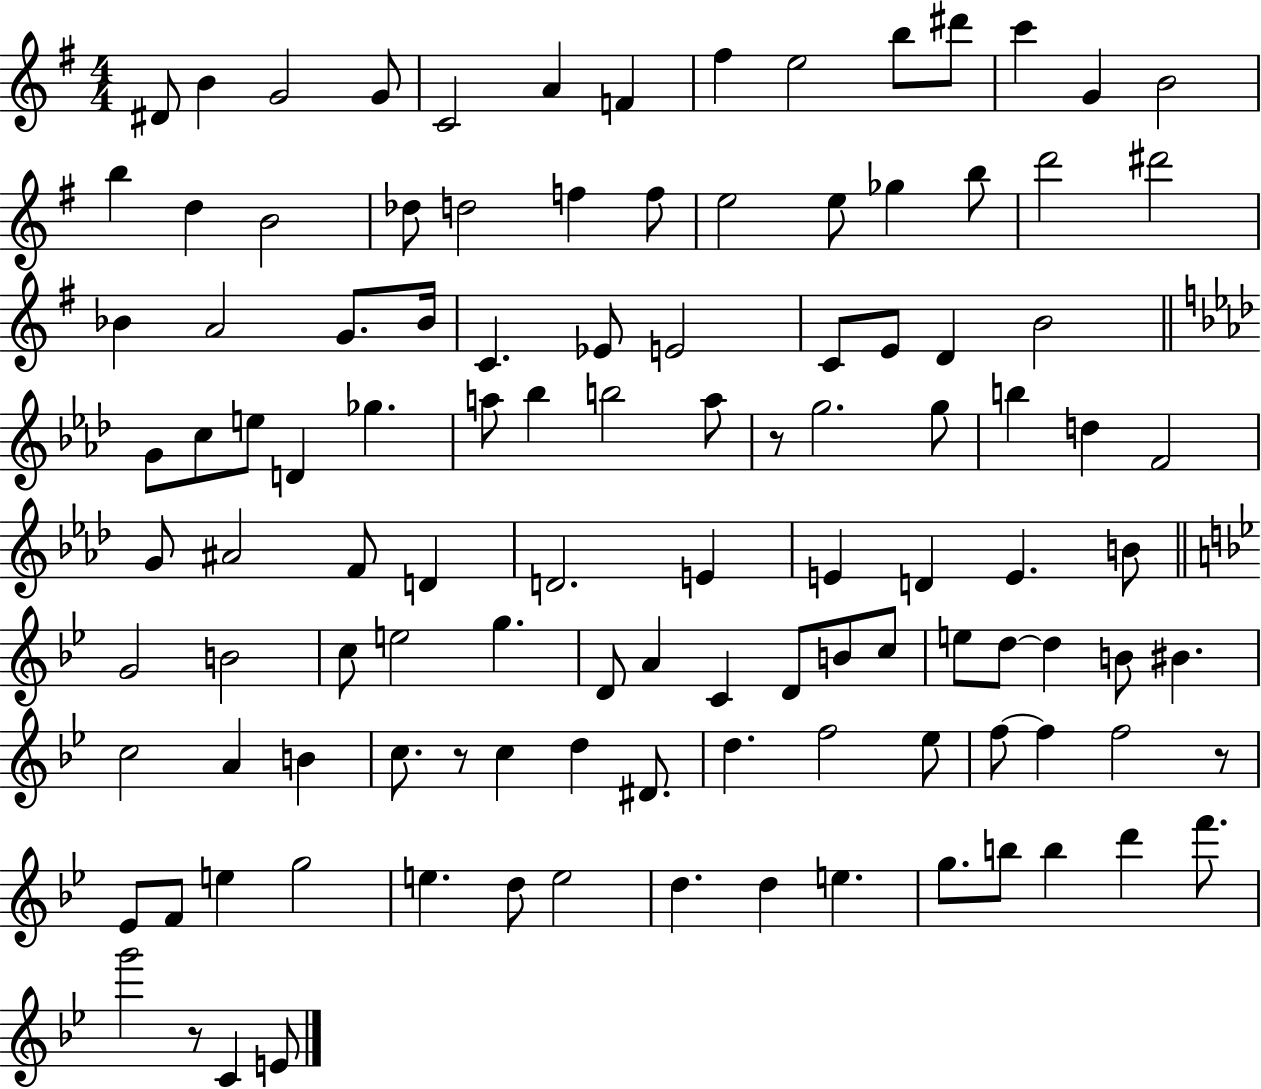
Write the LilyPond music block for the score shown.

{
  \clef treble
  \numericTimeSignature
  \time 4/4
  \key g \major
  dis'8 b'4 g'2 g'8 | c'2 a'4 f'4 | fis''4 e''2 b''8 dis'''8 | c'''4 g'4 b'2 | \break b''4 d''4 b'2 | des''8 d''2 f''4 f''8 | e''2 e''8 ges''4 b''8 | d'''2 dis'''2 | \break bes'4 a'2 g'8. bes'16 | c'4. ees'8 e'2 | c'8 e'8 d'4 b'2 | \bar "||" \break \key aes \major g'8 c''8 e''8 d'4 ges''4. | a''8 bes''4 b''2 a''8 | r8 g''2. g''8 | b''4 d''4 f'2 | \break g'8 ais'2 f'8 d'4 | d'2. e'4 | e'4 d'4 e'4. b'8 | \bar "||" \break \key bes \major g'2 b'2 | c''8 e''2 g''4. | d'8 a'4 c'4 d'8 b'8 c''8 | e''8 d''8~ d''4 b'8 bis'4. | \break c''2 a'4 b'4 | c''8. r8 c''4 d''4 dis'8. | d''4. f''2 ees''8 | f''8~ f''4 f''2 r8 | \break ees'8 f'8 e''4 g''2 | e''4. d''8 e''2 | d''4. d''4 e''4. | g''8. b''8 b''4 d'''4 f'''8. | \break g'''2 r8 c'4 e'8 | \bar "|."
}